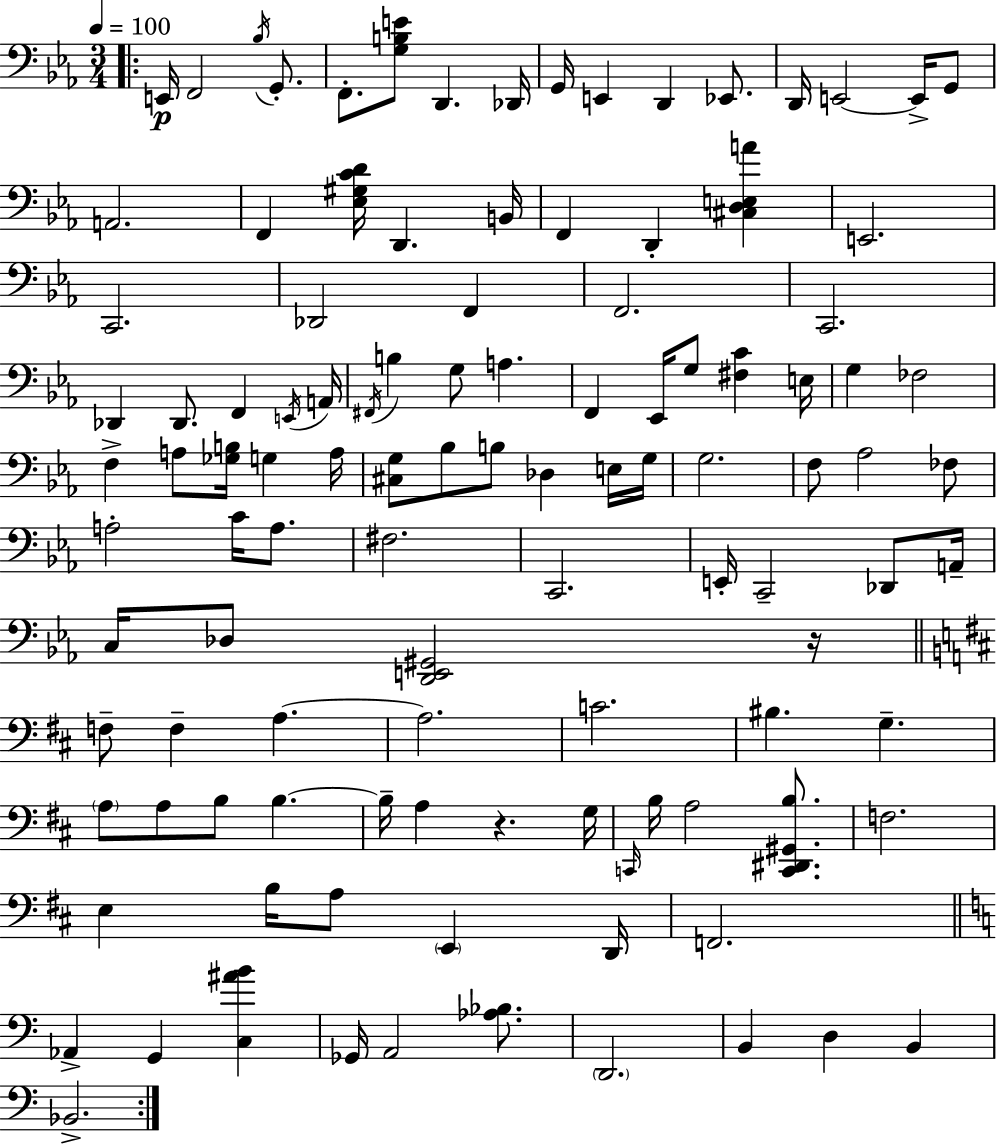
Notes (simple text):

E2/s F2/h {Bb3/s} G2/e. F2/e. [G3,B3,E4]/e D2/q. Db2/s G2/s E2/q D2/q Eb2/e. D2/s E2/h E2/s G2/e A2/h. F2/q [Eb3,G#3,C4,D4]/s D2/q. B2/s F2/q D2/q [C#3,D3,E3,A4]/q E2/h. C2/h. Db2/h F2/q F2/h. C2/h. Db2/q Db2/e. F2/q {E2/s} A2/s {F#2/s} B3/q G3/e A3/q. F2/q Eb2/s G3/e [F#3,C4]/q E3/s G3/q Fb3/h F3/q A3/e [Gb3,B3]/s G3/q A3/s [C#3,G3]/e Bb3/e B3/e Db3/q E3/s G3/s G3/h. F3/e Ab3/h Fb3/e A3/h C4/s A3/e. F#3/h. C2/h. E2/s C2/h Db2/e A2/s C3/s Db3/e [D2,E2,G#2]/h R/s F3/e F3/q A3/q. A3/h. C4/h. B#3/q. G3/q. A3/e A3/e B3/e B3/q. B3/s A3/q R/q. G3/s {C2/s} B3/s A3/h [C2,D#2,G#2,B3]/e. F3/h. E3/q B3/s A3/e E2/q D2/s F2/h. Ab2/q G2/q [C3,A#4,B4]/q Gb2/s A2/h [Ab3,Bb3]/e. D2/h. B2/q D3/q B2/q Bb2/h.